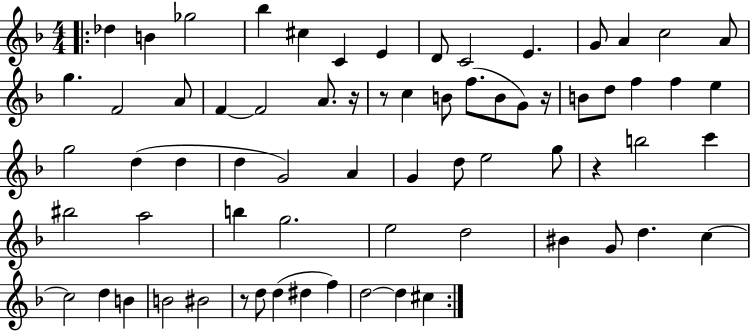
Db5/q B4/q Gb5/h Bb5/q C#5/q C4/q E4/q D4/e C4/h E4/q. G4/e A4/q C5/h A4/e G5/q. F4/h A4/e F4/q F4/h A4/e. R/s R/e C5/q B4/e F5/e. B4/e G4/e R/s B4/e D5/e F5/q F5/q E5/q G5/h D5/q D5/q D5/q G4/h A4/q G4/q D5/e E5/h G5/e R/q B5/h C6/q B#5/h A5/h B5/q G5/h. E5/h D5/h B#4/q G4/e D5/q. C5/q C5/h D5/q B4/q B4/h B#4/h R/e D5/e D5/q D#5/q F5/q D5/h D5/q C#5/q